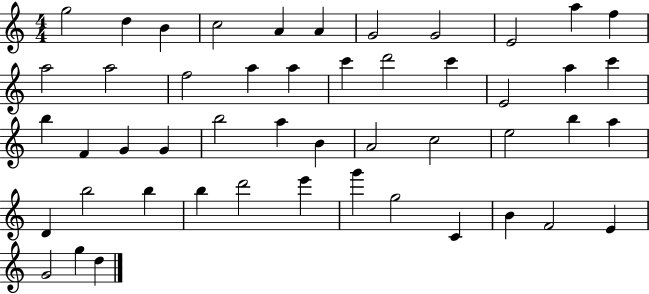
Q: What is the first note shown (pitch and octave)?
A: G5